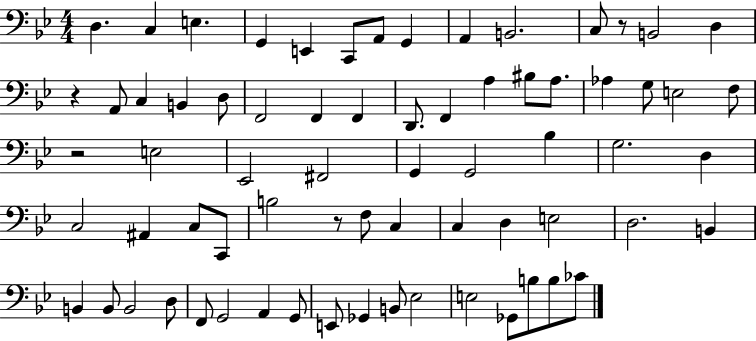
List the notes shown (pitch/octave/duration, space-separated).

D3/q. C3/q E3/q. G2/q E2/q C2/e A2/e G2/q A2/q B2/h. C3/e R/e B2/h D3/q R/q A2/e C3/q B2/q D3/e F2/h F2/q F2/q D2/e. F2/q A3/q B#3/e A3/e. Ab3/q G3/e E3/h F3/e R/h E3/h Eb2/h F#2/h G2/q G2/h Bb3/q G3/h. D3/q C3/h A#2/q C3/e C2/e B3/h R/e F3/e C3/q C3/q D3/q E3/h D3/h. B2/q B2/q B2/e B2/h D3/e F2/e G2/h A2/q G2/e E2/e Gb2/q B2/e Eb3/h E3/h Gb2/e B3/e B3/e Cb4/e